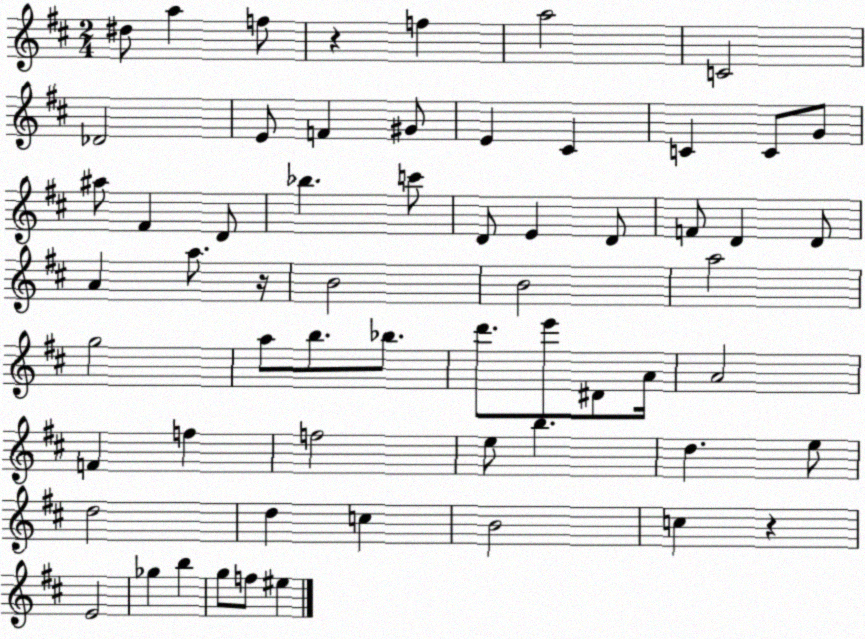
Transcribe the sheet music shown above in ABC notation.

X:1
T:
M:2/4
L:1/8
K:D
^d a2 =f | z2 =f2 | a4 | =C4 |
_D4 | E =F2 ^G | E2 C2 | =C2 =C G |
^a F2 D | _b3 =c' | D E2 D | =F D2 D |
A2 a3/2 z/2 | B4 | B4 | a4 |
g4 | a b3/2 _b3/2 | d'3/2 e' ^D A/2 | A4 |
=F2 =f2 | =f4 | e b3 | d3 e |
d4 | d2 =c2 | B4 | =c2 z2 |
E4 | _g2 b2 | g =f ^e2 |]